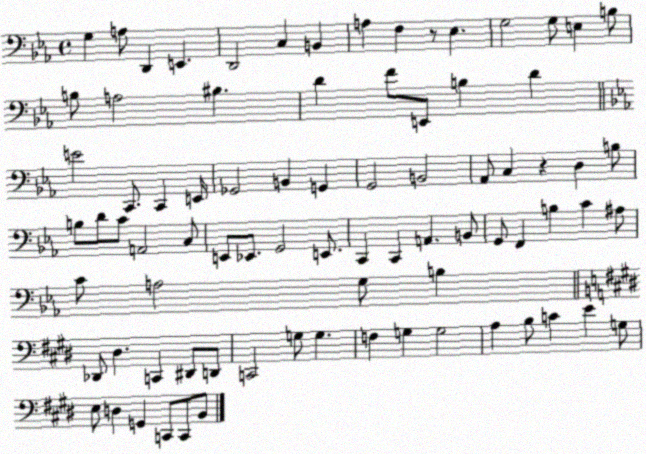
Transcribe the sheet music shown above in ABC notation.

X:1
T:
M:C
L:1/8
K:Eb clef=bass
G,2 =A, D,,2 =E,,3 | D,,4 C,2 =B,,2 | =A,2 F,2 z E,3 | G,4 G, =E,2 =B, |
=B, =A,4 ^B,3 | D2 F =E,, =B,2 D2 ||
K:Eb clef=bass
=E4 C,,3/2 C,,2 =E,,/2 | _G,,4 =B,,2 =G,,2 | G,,4 =B,,4 | A,, C,2 z2 D,2 =B, |
=B, D C =A,,4 C, | =E,, _E,,3/2 G,,4 =E,,3/2 | C,,2 C,,2 =A,,3 =B,, | G,, F,,2 =B,2 C2 ^A, |
C =A,4 G, =B,2 ||
K:E clef=bass
_D,, ^D,3 =C,,2 ^D,, =D,, | =C,,4 =G, =G,3 | =F,2 =G,2 =G,4 | A,2 B, =C2 E2 =G, |
E, =D,2 =G,,2 =C,, =C,, B,, |]